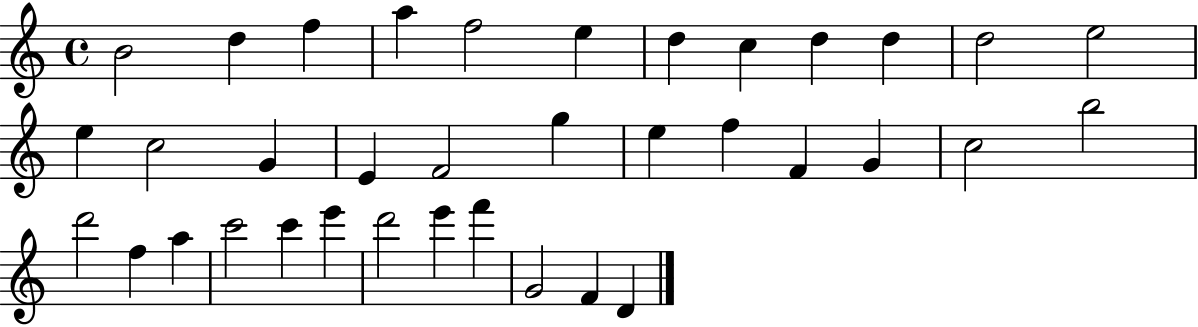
X:1
T:
M:C
L:1/8
K:C
B4 d2 f2 | a2 f4 e2 | d2 c2 d2 d2 | d4 e4 |
e2 c4 G2 | E2 F4 g2 | e2 f2 F2 G2 | c4 b4 |
d'4 f2 a2 | c'4 c'2 e'2 | d'4 e'2 f'2 | G4 F2 D2 |]